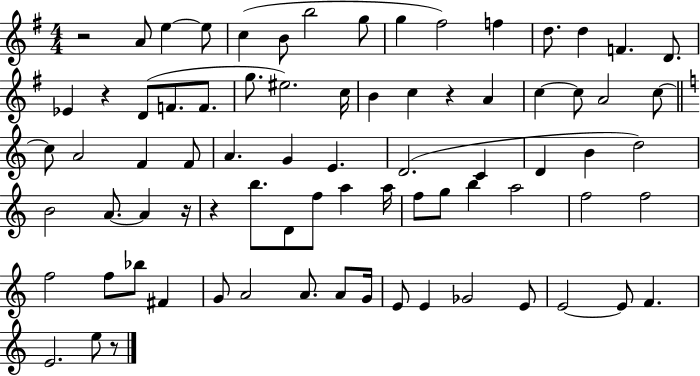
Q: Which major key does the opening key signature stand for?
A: G major